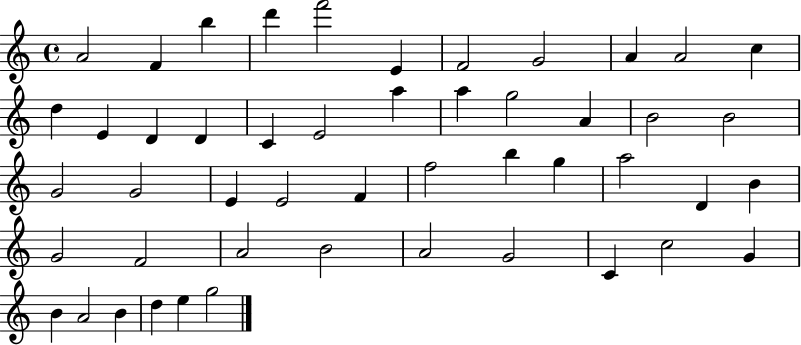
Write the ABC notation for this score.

X:1
T:
M:C
L:1/8
K:C
A4 F2 b2 | d'2 f'4 E2 | F4 G4 | A2 A4 c2 |
d2 E2 D2 D2 | C2 E4 a2 | a2 g4 A2 | B4 B4 |
G4 G4 | E2 E4 F2 | f4 b2 g2 | a4 D2 B2 |
G4 F4 | A4 B4 | A4 G4 | C2 c4 G2 |
B2 A4 B2 | d2 e2 g4 |]